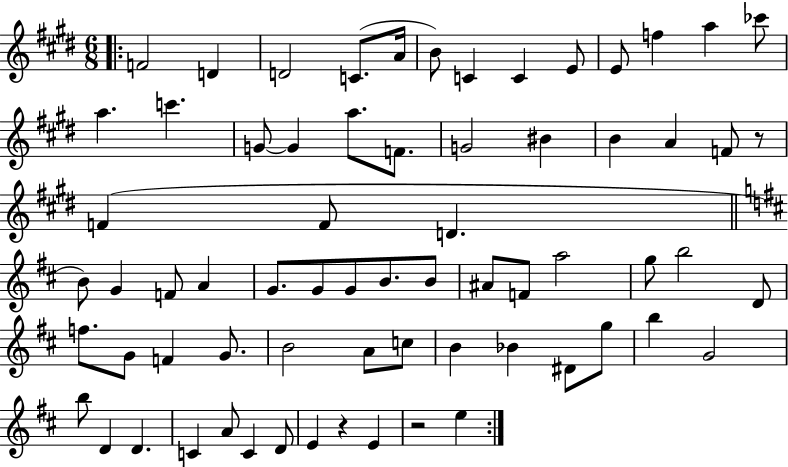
F4/h D4/q D4/h C4/e. A4/s B4/e C4/q C4/q E4/e E4/e F5/q A5/q Cb6/e A5/q. C6/q. G4/e G4/q A5/e. F4/e. G4/h B#4/q B4/q A4/q F4/e R/e F4/q F4/e D4/q. B4/e G4/q F4/e A4/q G4/e. G4/e G4/e B4/e. B4/e A#4/e F4/e A5/h G5/e B5/h D4/e F5/e. G4/e F4/q G4/e. B4/h A4/e C5/e B4/q Bb4/q D#4/e G5/e B5/q G4/h B5/e D4/q D4/q. C4/q A4/e C4/q D4/e E4/q R/q E4/q R/h E5/q